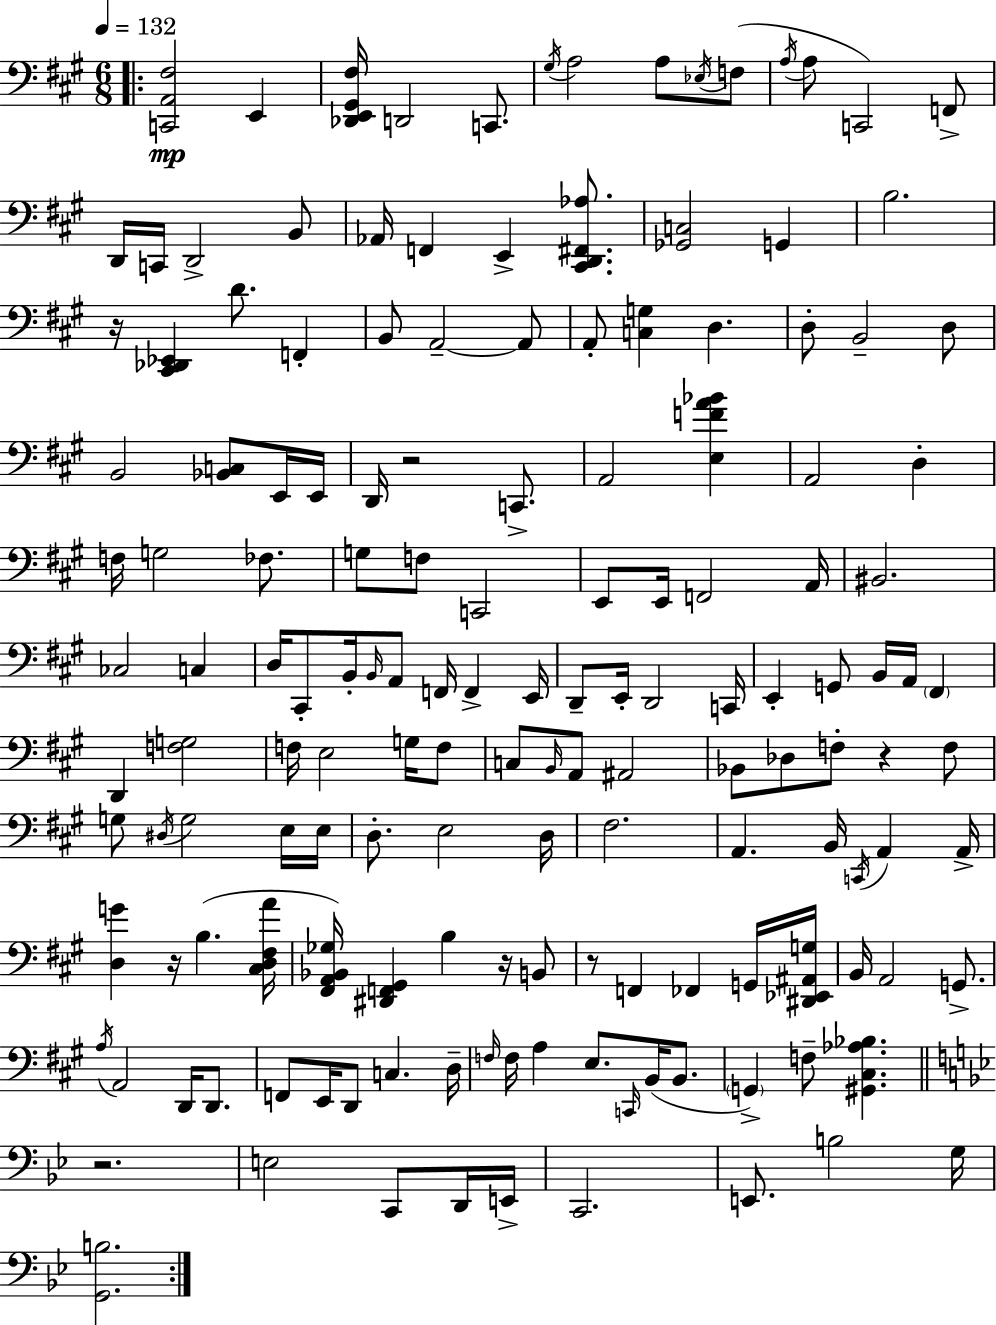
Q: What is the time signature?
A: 6/8